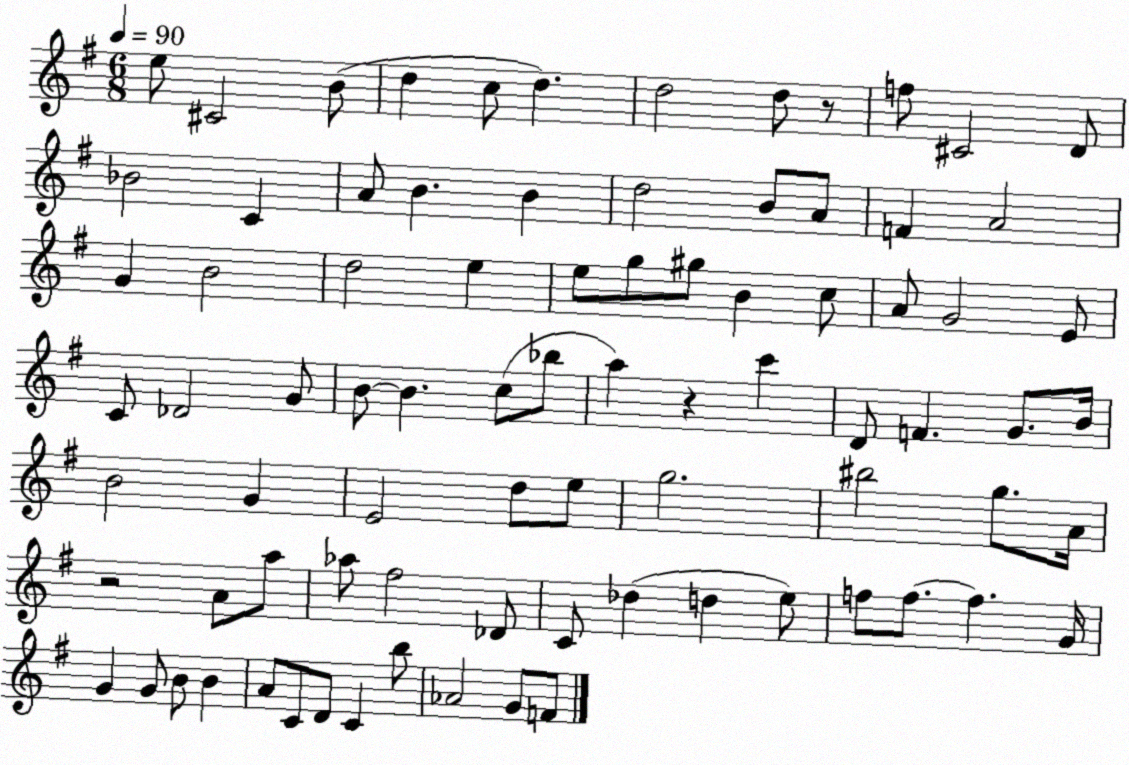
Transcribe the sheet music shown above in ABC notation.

X:1
T:
M:6/8
L:1/8
Q:1/4=90
K:G
e ^C4 (B | d2 c d3) | d4 d z | =f ^C4 D |
_B4 C2 | A B3 B2 | d4 B A | =F2 A4 |
G2 B4 | d4 e2 | e g ^g B2 c | A G4 E |
C _D4 G | B- B3 (c _b | a2) z2 c'2 | D =F3 G3/2 B/2 |
B4 G2 | E4 d e | g6 | ^b4 g3/2 A/2 |
z4 A a | _a f4 _D | C (_d2 =d2 e) | =f =f3/2- =f3 G/2 |
G2 G B B2 | A C D C2 b | _A4 G =F |]